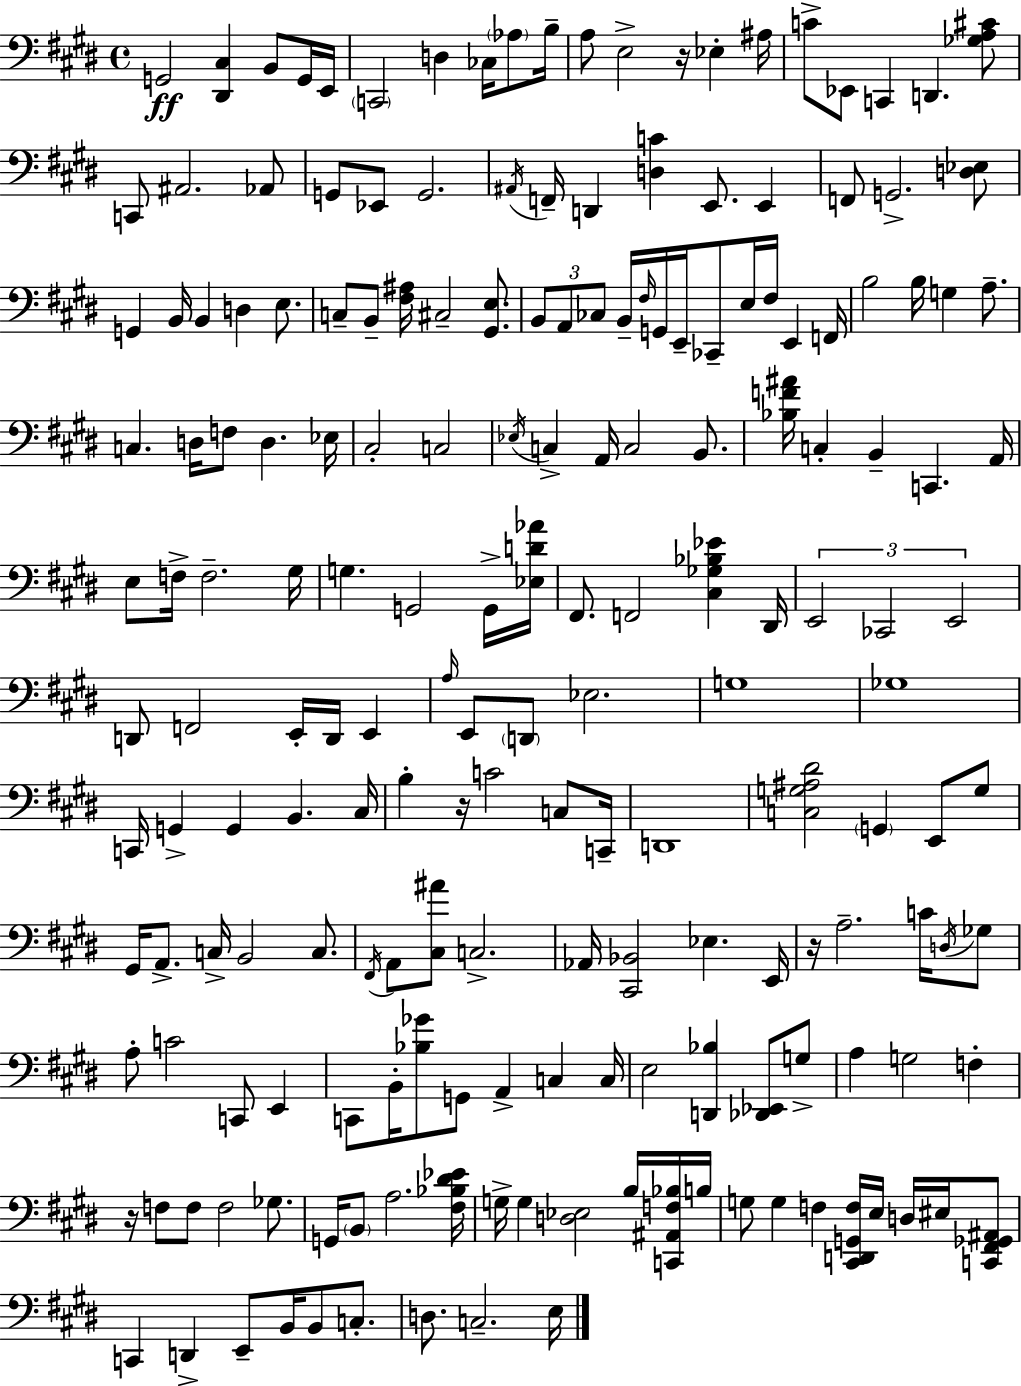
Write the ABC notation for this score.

X:1
T:
M:C
L:1/8
K:E clef=bass
!ff!=G,,4 [D,,C,]2 B,, =G,,/2 E,,/2 | =C,,4 =D,2 _C,/2 _A, !tenuto!B,/2 | A, !accent!E,4 z/2 ._E,2 ^A,/2 | !accent!=C _E,, =C,,2 =D,,3 [_G,A,^C] |
=C,, ^A,,6 _A,, | =G,, _E,, =G,,6 | {/^A,,/2} !tenuto!=F,,/2 =D,,2 [=D,=C]2 E,,3/2 E,,2 | =F,, !accent!=G,,6 [=D,_E,] |
=G,,2 B,,/2 B,,2 =D,2 E,3/2 | !tenuto!=C, !tenuto!B,, [F,^A,]/2 !tenuto!^C,4 [G,,E,]3/2 | (3B,, A,, _C, !tenuto!B,,/2 {F,/2} =G,,/2 !tenuto!E,,/2 !tenuto!_C,, E,/2 F,/2 E,,2 =F,,/2 | B,4 B,/2 =G,2 !tenuto!A,3/2 |
=C,3 =D,/2 =F, =D,3 _E,/2 | .C,4 =C,4 | {/_E,/2} !accent!=C,2 A,,/2 =C,4 B,,3/2 | [_B,=F^A]/2 .=C,2 !tenuto!=B,,2 =C,,3 =A,,/2 |
E, !accent!=F,/2 !tenuto!=F,6 G,/2 | =G,3 =G,,4 !accent!=G,,/2 [_E,=D_A]/2 | F,,3/2 =F,,4 [C,_G,_B,_E]2 D,,/2 | (3E,,4 _C,,4 E,,4 |
=D,, =F,,4 .E,,/2 =D,,/2 E,,2 | {A,/2} E,, =D,, _E,6 | =G,8 | _G,8 |
=C,,/2 !accent!=G,,2 =G,,2 B,,3 ^C,/2 | .B,2 z/2 =C4 =C, !tenuto!=C,,/2 | =D,,8 | [=C,=G,^A,D]4 =G,,2 E,, =G, |
G,,/2 !accent!A,,3/2 !accent!=C,/2 B,,4 =C,3/2 | {/F,,/2} A,, [C,^A] !accent!=C,6 | _A,,/2 [C,,_B,,]4 _E,3 =E,,/2 | z/2 !tenuto!A,6 =C/2 {/=D,/2} _G, |
.A, =C4 =C,, E,,2 | =C,, .B,,/2 [_B,_G] =G,, !accent!A,,2 =C,2 =C,/2 | E,4 [=D,,_B,]2 [_D,,_E,,] !accent!=G, | A,2 =G,4 .=F,2 |
z/2 =F, =F, =F,4 _G,3/2 | =G,,/2 B,, A,6 [F,_B,D_E]/2 | !accent!=G,/2 =G,2 [=D,_E,]4 B,/2 [=C,,^A,,=F,_B,]/2 =B,/2 | =G, =G,2 =F,2 [C,,=D,,=G,,=F,]/2 E,/2 =D,/2 ^E,/2 [=C,,^F,,_G,,^A,,] |
=C,,2 !accent!=D,,2 !tenuto!E,, B,,/2 B,, .=C,3/2 | =D,3/2 !tenuto!=C,6 E,/2 |]